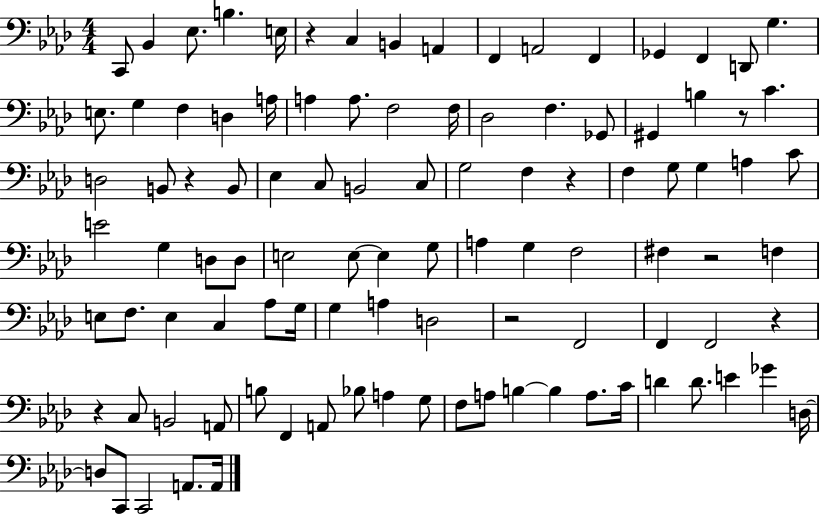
{
  \clef bass
  \numericTimeSignature
  \time 4/4
  \key aes \major
  c,8 bes,4 ees8. b4. e16 | r4 c4 b,4 a,4 | f,4 a,2 f,4 | ges,4 f,4 d,8 g4. | \break e8. g4 f4 d4 a16 | a4 a8. f2 f16 | des2 f4. ges,8 | gis,4 b4 r8 c'4. | \break d2 b,8 r4 b,8 | ees4 c8 b,2 c8 | g2 f4 r4 | f4 g8 g4 a4 c'8 | \break e'2 g4 d8 d8 | e2 e8~ e4 g8 | a4 g4 f2 | fis4 r2 f4 | \break e8 f8. e4 c4 aes8 g16 | g4 a4 d2 | r2 f,2 | f,4 f,2 r4 | \break r4 c8 b,2 a,8 | b8 f,4 a,8 bes8 a4 g8 | f8 a8 b4~ b4 a8. c'16 | d'4 d'8. e'4 ges'4 d16~ | \break d8 c,8 c,2 a,8. a,16 | \bar "|."
}